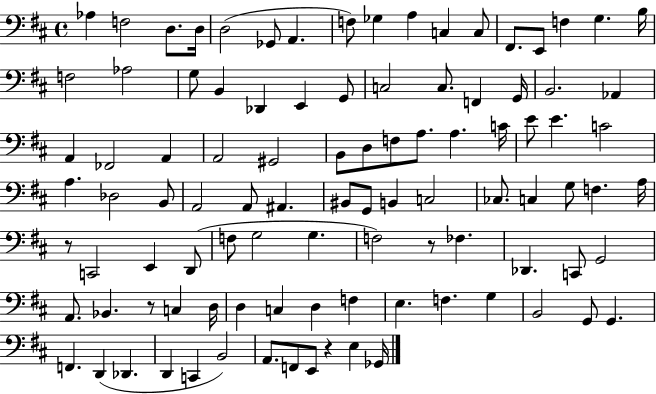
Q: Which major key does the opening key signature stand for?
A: D major